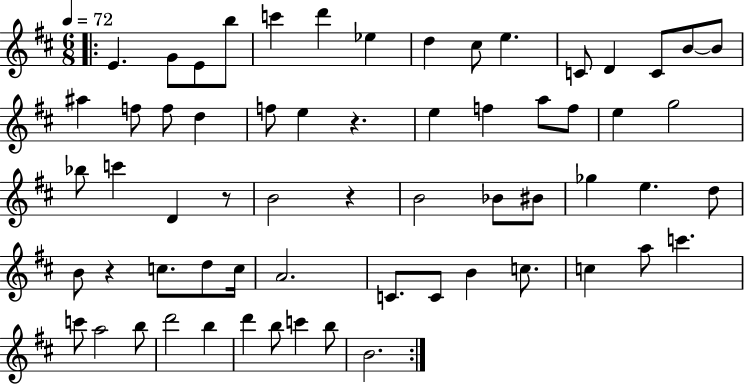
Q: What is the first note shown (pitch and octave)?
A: E4